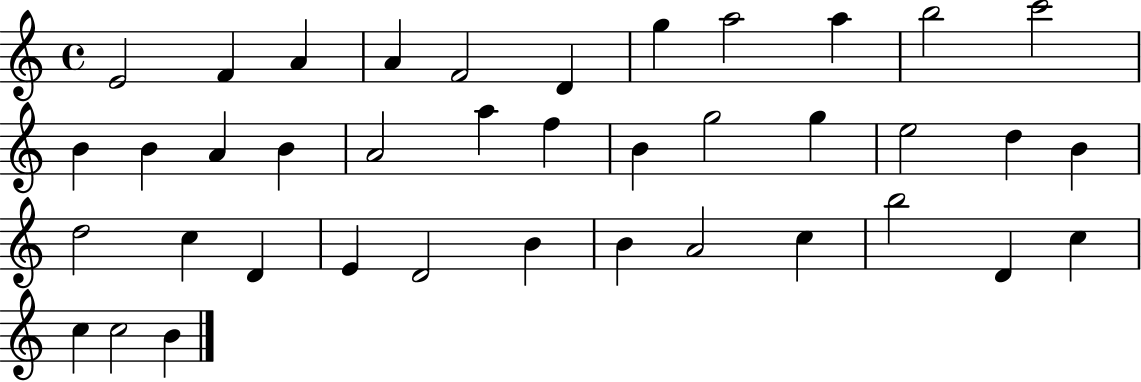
X:1
T:
M:C
L:1/8
K:C
E4 F2 A2 | A2 F4 D2 | g2 a4 a2 | b4 c'4 |
B2 B2 A2 B2 | A4 a2 f2 | B2 g4 g2 | e4 d2 B2 |
d4 c2 D2 | E2 D4 B2 | B2 A4 c2 | b4 D2 c2 |
c2 c4 B2 |]